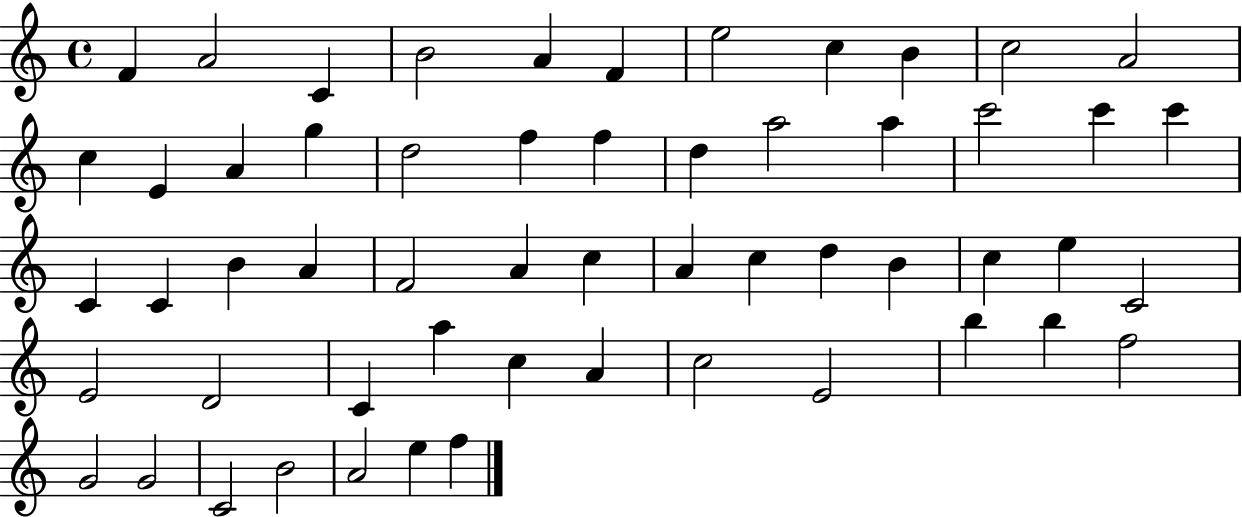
{
  \clef treble
  \time 4/4
  \defaultTimeSignature
  \key c \major
  f'4 a'2 c'4 | b'2 a'4 f'4 | e''2 c''4 b'4 | c''2 a'2 | \break c''4 e'4 a'4 g''4 | d''2 f''4 f''4 | d''4 a''2 a''4 | c'''2 c'''4 c'''4 | \break c'4 c'4 b'4 a'4 | f'2 a'4 c''4 | a'4 c''4 d''4 b'4 | c''4 e''4 c'2 | \break e'2 d'2 | c'4 a''4 c''4 a'4 | c''2 e'2 | b''4 b''4 f''2 | \break g'2 g'2 | c'2 b'2 | a'2 e''4 f''4 | \bar "|."
}